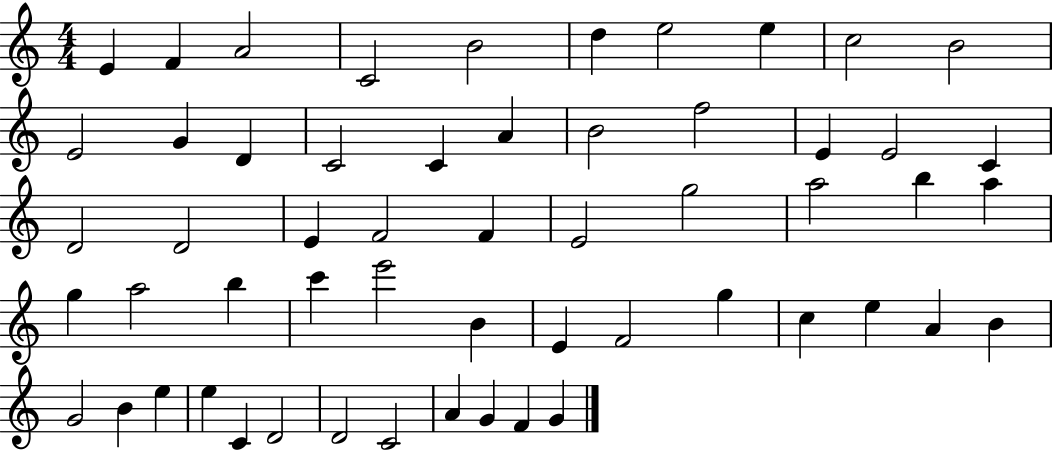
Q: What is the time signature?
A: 4/4